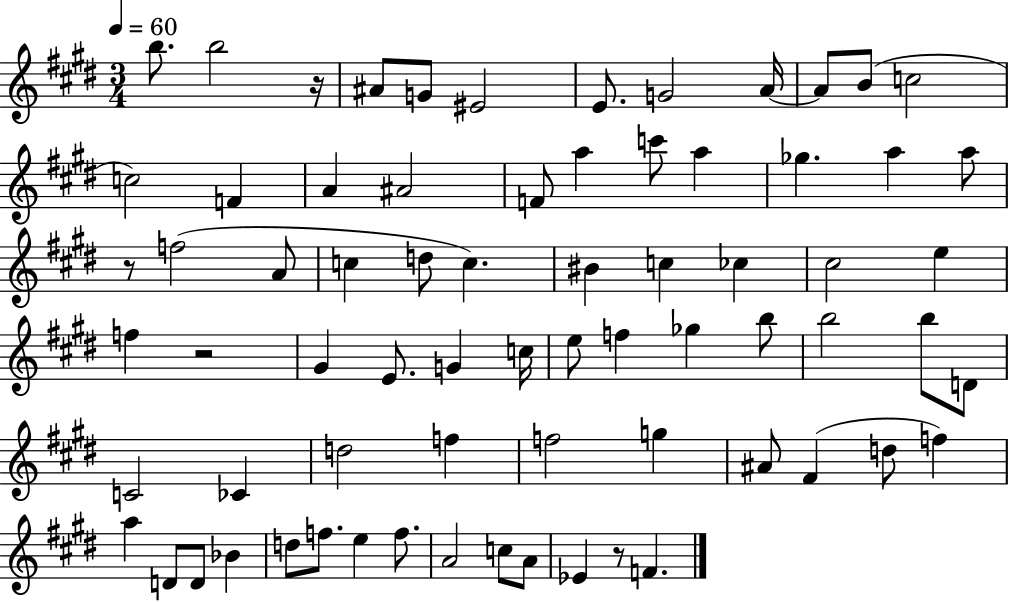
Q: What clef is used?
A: treble